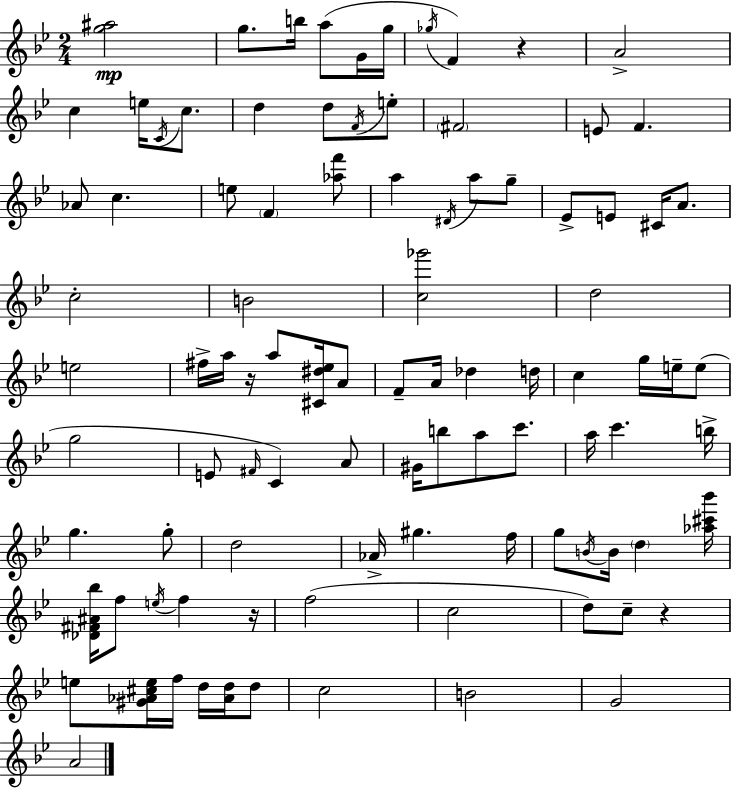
[G5,A#5]/h G5/e. B5/s A5/e G4/s G5/s {Gb5/s} F4/q R/q A4/h C5/q E5/s {C4/s} C5/e. D5/q D5/e {F4/s} E5/e F#4/h E4/e F4/q. Ab4/e C5/q. E5/e F4/q [Ab5,F6]/e A5/q {D#4/s} A5/e G5/e Eb4/e E4/e C#4/s A4/e. C5/h B4/h [C5,Gb6]/h D5/h E5/h F#5/s A5/s R/s A5/e [C#4,D#5,Eb5]/s A4/e F4/e A4/s Db5/q D5/s C5/q G5/s E5/s E5/e G5/h E4/e {F#4/s} C4/q A4/e G#4/s B5/e A5/e C6/e. A5/s C6/q. B5/s G5/q. G5/e D5/h Ab4/s G#5/q. F5/s G5/e {B4/s} B4/s D5/q [Ab5,C#6,Bb6]/s [Db4,F#4,A#4,Bb5]/s F5/e {E5/s} F5/q R/s F5/h C5/h D5/e C5/e R/q E5/e [G#4,Ab4,C#5,E5]/s F5/s D5/s [Ab4,D5]/s D5/e C5/h B4/h G4/h A4/h